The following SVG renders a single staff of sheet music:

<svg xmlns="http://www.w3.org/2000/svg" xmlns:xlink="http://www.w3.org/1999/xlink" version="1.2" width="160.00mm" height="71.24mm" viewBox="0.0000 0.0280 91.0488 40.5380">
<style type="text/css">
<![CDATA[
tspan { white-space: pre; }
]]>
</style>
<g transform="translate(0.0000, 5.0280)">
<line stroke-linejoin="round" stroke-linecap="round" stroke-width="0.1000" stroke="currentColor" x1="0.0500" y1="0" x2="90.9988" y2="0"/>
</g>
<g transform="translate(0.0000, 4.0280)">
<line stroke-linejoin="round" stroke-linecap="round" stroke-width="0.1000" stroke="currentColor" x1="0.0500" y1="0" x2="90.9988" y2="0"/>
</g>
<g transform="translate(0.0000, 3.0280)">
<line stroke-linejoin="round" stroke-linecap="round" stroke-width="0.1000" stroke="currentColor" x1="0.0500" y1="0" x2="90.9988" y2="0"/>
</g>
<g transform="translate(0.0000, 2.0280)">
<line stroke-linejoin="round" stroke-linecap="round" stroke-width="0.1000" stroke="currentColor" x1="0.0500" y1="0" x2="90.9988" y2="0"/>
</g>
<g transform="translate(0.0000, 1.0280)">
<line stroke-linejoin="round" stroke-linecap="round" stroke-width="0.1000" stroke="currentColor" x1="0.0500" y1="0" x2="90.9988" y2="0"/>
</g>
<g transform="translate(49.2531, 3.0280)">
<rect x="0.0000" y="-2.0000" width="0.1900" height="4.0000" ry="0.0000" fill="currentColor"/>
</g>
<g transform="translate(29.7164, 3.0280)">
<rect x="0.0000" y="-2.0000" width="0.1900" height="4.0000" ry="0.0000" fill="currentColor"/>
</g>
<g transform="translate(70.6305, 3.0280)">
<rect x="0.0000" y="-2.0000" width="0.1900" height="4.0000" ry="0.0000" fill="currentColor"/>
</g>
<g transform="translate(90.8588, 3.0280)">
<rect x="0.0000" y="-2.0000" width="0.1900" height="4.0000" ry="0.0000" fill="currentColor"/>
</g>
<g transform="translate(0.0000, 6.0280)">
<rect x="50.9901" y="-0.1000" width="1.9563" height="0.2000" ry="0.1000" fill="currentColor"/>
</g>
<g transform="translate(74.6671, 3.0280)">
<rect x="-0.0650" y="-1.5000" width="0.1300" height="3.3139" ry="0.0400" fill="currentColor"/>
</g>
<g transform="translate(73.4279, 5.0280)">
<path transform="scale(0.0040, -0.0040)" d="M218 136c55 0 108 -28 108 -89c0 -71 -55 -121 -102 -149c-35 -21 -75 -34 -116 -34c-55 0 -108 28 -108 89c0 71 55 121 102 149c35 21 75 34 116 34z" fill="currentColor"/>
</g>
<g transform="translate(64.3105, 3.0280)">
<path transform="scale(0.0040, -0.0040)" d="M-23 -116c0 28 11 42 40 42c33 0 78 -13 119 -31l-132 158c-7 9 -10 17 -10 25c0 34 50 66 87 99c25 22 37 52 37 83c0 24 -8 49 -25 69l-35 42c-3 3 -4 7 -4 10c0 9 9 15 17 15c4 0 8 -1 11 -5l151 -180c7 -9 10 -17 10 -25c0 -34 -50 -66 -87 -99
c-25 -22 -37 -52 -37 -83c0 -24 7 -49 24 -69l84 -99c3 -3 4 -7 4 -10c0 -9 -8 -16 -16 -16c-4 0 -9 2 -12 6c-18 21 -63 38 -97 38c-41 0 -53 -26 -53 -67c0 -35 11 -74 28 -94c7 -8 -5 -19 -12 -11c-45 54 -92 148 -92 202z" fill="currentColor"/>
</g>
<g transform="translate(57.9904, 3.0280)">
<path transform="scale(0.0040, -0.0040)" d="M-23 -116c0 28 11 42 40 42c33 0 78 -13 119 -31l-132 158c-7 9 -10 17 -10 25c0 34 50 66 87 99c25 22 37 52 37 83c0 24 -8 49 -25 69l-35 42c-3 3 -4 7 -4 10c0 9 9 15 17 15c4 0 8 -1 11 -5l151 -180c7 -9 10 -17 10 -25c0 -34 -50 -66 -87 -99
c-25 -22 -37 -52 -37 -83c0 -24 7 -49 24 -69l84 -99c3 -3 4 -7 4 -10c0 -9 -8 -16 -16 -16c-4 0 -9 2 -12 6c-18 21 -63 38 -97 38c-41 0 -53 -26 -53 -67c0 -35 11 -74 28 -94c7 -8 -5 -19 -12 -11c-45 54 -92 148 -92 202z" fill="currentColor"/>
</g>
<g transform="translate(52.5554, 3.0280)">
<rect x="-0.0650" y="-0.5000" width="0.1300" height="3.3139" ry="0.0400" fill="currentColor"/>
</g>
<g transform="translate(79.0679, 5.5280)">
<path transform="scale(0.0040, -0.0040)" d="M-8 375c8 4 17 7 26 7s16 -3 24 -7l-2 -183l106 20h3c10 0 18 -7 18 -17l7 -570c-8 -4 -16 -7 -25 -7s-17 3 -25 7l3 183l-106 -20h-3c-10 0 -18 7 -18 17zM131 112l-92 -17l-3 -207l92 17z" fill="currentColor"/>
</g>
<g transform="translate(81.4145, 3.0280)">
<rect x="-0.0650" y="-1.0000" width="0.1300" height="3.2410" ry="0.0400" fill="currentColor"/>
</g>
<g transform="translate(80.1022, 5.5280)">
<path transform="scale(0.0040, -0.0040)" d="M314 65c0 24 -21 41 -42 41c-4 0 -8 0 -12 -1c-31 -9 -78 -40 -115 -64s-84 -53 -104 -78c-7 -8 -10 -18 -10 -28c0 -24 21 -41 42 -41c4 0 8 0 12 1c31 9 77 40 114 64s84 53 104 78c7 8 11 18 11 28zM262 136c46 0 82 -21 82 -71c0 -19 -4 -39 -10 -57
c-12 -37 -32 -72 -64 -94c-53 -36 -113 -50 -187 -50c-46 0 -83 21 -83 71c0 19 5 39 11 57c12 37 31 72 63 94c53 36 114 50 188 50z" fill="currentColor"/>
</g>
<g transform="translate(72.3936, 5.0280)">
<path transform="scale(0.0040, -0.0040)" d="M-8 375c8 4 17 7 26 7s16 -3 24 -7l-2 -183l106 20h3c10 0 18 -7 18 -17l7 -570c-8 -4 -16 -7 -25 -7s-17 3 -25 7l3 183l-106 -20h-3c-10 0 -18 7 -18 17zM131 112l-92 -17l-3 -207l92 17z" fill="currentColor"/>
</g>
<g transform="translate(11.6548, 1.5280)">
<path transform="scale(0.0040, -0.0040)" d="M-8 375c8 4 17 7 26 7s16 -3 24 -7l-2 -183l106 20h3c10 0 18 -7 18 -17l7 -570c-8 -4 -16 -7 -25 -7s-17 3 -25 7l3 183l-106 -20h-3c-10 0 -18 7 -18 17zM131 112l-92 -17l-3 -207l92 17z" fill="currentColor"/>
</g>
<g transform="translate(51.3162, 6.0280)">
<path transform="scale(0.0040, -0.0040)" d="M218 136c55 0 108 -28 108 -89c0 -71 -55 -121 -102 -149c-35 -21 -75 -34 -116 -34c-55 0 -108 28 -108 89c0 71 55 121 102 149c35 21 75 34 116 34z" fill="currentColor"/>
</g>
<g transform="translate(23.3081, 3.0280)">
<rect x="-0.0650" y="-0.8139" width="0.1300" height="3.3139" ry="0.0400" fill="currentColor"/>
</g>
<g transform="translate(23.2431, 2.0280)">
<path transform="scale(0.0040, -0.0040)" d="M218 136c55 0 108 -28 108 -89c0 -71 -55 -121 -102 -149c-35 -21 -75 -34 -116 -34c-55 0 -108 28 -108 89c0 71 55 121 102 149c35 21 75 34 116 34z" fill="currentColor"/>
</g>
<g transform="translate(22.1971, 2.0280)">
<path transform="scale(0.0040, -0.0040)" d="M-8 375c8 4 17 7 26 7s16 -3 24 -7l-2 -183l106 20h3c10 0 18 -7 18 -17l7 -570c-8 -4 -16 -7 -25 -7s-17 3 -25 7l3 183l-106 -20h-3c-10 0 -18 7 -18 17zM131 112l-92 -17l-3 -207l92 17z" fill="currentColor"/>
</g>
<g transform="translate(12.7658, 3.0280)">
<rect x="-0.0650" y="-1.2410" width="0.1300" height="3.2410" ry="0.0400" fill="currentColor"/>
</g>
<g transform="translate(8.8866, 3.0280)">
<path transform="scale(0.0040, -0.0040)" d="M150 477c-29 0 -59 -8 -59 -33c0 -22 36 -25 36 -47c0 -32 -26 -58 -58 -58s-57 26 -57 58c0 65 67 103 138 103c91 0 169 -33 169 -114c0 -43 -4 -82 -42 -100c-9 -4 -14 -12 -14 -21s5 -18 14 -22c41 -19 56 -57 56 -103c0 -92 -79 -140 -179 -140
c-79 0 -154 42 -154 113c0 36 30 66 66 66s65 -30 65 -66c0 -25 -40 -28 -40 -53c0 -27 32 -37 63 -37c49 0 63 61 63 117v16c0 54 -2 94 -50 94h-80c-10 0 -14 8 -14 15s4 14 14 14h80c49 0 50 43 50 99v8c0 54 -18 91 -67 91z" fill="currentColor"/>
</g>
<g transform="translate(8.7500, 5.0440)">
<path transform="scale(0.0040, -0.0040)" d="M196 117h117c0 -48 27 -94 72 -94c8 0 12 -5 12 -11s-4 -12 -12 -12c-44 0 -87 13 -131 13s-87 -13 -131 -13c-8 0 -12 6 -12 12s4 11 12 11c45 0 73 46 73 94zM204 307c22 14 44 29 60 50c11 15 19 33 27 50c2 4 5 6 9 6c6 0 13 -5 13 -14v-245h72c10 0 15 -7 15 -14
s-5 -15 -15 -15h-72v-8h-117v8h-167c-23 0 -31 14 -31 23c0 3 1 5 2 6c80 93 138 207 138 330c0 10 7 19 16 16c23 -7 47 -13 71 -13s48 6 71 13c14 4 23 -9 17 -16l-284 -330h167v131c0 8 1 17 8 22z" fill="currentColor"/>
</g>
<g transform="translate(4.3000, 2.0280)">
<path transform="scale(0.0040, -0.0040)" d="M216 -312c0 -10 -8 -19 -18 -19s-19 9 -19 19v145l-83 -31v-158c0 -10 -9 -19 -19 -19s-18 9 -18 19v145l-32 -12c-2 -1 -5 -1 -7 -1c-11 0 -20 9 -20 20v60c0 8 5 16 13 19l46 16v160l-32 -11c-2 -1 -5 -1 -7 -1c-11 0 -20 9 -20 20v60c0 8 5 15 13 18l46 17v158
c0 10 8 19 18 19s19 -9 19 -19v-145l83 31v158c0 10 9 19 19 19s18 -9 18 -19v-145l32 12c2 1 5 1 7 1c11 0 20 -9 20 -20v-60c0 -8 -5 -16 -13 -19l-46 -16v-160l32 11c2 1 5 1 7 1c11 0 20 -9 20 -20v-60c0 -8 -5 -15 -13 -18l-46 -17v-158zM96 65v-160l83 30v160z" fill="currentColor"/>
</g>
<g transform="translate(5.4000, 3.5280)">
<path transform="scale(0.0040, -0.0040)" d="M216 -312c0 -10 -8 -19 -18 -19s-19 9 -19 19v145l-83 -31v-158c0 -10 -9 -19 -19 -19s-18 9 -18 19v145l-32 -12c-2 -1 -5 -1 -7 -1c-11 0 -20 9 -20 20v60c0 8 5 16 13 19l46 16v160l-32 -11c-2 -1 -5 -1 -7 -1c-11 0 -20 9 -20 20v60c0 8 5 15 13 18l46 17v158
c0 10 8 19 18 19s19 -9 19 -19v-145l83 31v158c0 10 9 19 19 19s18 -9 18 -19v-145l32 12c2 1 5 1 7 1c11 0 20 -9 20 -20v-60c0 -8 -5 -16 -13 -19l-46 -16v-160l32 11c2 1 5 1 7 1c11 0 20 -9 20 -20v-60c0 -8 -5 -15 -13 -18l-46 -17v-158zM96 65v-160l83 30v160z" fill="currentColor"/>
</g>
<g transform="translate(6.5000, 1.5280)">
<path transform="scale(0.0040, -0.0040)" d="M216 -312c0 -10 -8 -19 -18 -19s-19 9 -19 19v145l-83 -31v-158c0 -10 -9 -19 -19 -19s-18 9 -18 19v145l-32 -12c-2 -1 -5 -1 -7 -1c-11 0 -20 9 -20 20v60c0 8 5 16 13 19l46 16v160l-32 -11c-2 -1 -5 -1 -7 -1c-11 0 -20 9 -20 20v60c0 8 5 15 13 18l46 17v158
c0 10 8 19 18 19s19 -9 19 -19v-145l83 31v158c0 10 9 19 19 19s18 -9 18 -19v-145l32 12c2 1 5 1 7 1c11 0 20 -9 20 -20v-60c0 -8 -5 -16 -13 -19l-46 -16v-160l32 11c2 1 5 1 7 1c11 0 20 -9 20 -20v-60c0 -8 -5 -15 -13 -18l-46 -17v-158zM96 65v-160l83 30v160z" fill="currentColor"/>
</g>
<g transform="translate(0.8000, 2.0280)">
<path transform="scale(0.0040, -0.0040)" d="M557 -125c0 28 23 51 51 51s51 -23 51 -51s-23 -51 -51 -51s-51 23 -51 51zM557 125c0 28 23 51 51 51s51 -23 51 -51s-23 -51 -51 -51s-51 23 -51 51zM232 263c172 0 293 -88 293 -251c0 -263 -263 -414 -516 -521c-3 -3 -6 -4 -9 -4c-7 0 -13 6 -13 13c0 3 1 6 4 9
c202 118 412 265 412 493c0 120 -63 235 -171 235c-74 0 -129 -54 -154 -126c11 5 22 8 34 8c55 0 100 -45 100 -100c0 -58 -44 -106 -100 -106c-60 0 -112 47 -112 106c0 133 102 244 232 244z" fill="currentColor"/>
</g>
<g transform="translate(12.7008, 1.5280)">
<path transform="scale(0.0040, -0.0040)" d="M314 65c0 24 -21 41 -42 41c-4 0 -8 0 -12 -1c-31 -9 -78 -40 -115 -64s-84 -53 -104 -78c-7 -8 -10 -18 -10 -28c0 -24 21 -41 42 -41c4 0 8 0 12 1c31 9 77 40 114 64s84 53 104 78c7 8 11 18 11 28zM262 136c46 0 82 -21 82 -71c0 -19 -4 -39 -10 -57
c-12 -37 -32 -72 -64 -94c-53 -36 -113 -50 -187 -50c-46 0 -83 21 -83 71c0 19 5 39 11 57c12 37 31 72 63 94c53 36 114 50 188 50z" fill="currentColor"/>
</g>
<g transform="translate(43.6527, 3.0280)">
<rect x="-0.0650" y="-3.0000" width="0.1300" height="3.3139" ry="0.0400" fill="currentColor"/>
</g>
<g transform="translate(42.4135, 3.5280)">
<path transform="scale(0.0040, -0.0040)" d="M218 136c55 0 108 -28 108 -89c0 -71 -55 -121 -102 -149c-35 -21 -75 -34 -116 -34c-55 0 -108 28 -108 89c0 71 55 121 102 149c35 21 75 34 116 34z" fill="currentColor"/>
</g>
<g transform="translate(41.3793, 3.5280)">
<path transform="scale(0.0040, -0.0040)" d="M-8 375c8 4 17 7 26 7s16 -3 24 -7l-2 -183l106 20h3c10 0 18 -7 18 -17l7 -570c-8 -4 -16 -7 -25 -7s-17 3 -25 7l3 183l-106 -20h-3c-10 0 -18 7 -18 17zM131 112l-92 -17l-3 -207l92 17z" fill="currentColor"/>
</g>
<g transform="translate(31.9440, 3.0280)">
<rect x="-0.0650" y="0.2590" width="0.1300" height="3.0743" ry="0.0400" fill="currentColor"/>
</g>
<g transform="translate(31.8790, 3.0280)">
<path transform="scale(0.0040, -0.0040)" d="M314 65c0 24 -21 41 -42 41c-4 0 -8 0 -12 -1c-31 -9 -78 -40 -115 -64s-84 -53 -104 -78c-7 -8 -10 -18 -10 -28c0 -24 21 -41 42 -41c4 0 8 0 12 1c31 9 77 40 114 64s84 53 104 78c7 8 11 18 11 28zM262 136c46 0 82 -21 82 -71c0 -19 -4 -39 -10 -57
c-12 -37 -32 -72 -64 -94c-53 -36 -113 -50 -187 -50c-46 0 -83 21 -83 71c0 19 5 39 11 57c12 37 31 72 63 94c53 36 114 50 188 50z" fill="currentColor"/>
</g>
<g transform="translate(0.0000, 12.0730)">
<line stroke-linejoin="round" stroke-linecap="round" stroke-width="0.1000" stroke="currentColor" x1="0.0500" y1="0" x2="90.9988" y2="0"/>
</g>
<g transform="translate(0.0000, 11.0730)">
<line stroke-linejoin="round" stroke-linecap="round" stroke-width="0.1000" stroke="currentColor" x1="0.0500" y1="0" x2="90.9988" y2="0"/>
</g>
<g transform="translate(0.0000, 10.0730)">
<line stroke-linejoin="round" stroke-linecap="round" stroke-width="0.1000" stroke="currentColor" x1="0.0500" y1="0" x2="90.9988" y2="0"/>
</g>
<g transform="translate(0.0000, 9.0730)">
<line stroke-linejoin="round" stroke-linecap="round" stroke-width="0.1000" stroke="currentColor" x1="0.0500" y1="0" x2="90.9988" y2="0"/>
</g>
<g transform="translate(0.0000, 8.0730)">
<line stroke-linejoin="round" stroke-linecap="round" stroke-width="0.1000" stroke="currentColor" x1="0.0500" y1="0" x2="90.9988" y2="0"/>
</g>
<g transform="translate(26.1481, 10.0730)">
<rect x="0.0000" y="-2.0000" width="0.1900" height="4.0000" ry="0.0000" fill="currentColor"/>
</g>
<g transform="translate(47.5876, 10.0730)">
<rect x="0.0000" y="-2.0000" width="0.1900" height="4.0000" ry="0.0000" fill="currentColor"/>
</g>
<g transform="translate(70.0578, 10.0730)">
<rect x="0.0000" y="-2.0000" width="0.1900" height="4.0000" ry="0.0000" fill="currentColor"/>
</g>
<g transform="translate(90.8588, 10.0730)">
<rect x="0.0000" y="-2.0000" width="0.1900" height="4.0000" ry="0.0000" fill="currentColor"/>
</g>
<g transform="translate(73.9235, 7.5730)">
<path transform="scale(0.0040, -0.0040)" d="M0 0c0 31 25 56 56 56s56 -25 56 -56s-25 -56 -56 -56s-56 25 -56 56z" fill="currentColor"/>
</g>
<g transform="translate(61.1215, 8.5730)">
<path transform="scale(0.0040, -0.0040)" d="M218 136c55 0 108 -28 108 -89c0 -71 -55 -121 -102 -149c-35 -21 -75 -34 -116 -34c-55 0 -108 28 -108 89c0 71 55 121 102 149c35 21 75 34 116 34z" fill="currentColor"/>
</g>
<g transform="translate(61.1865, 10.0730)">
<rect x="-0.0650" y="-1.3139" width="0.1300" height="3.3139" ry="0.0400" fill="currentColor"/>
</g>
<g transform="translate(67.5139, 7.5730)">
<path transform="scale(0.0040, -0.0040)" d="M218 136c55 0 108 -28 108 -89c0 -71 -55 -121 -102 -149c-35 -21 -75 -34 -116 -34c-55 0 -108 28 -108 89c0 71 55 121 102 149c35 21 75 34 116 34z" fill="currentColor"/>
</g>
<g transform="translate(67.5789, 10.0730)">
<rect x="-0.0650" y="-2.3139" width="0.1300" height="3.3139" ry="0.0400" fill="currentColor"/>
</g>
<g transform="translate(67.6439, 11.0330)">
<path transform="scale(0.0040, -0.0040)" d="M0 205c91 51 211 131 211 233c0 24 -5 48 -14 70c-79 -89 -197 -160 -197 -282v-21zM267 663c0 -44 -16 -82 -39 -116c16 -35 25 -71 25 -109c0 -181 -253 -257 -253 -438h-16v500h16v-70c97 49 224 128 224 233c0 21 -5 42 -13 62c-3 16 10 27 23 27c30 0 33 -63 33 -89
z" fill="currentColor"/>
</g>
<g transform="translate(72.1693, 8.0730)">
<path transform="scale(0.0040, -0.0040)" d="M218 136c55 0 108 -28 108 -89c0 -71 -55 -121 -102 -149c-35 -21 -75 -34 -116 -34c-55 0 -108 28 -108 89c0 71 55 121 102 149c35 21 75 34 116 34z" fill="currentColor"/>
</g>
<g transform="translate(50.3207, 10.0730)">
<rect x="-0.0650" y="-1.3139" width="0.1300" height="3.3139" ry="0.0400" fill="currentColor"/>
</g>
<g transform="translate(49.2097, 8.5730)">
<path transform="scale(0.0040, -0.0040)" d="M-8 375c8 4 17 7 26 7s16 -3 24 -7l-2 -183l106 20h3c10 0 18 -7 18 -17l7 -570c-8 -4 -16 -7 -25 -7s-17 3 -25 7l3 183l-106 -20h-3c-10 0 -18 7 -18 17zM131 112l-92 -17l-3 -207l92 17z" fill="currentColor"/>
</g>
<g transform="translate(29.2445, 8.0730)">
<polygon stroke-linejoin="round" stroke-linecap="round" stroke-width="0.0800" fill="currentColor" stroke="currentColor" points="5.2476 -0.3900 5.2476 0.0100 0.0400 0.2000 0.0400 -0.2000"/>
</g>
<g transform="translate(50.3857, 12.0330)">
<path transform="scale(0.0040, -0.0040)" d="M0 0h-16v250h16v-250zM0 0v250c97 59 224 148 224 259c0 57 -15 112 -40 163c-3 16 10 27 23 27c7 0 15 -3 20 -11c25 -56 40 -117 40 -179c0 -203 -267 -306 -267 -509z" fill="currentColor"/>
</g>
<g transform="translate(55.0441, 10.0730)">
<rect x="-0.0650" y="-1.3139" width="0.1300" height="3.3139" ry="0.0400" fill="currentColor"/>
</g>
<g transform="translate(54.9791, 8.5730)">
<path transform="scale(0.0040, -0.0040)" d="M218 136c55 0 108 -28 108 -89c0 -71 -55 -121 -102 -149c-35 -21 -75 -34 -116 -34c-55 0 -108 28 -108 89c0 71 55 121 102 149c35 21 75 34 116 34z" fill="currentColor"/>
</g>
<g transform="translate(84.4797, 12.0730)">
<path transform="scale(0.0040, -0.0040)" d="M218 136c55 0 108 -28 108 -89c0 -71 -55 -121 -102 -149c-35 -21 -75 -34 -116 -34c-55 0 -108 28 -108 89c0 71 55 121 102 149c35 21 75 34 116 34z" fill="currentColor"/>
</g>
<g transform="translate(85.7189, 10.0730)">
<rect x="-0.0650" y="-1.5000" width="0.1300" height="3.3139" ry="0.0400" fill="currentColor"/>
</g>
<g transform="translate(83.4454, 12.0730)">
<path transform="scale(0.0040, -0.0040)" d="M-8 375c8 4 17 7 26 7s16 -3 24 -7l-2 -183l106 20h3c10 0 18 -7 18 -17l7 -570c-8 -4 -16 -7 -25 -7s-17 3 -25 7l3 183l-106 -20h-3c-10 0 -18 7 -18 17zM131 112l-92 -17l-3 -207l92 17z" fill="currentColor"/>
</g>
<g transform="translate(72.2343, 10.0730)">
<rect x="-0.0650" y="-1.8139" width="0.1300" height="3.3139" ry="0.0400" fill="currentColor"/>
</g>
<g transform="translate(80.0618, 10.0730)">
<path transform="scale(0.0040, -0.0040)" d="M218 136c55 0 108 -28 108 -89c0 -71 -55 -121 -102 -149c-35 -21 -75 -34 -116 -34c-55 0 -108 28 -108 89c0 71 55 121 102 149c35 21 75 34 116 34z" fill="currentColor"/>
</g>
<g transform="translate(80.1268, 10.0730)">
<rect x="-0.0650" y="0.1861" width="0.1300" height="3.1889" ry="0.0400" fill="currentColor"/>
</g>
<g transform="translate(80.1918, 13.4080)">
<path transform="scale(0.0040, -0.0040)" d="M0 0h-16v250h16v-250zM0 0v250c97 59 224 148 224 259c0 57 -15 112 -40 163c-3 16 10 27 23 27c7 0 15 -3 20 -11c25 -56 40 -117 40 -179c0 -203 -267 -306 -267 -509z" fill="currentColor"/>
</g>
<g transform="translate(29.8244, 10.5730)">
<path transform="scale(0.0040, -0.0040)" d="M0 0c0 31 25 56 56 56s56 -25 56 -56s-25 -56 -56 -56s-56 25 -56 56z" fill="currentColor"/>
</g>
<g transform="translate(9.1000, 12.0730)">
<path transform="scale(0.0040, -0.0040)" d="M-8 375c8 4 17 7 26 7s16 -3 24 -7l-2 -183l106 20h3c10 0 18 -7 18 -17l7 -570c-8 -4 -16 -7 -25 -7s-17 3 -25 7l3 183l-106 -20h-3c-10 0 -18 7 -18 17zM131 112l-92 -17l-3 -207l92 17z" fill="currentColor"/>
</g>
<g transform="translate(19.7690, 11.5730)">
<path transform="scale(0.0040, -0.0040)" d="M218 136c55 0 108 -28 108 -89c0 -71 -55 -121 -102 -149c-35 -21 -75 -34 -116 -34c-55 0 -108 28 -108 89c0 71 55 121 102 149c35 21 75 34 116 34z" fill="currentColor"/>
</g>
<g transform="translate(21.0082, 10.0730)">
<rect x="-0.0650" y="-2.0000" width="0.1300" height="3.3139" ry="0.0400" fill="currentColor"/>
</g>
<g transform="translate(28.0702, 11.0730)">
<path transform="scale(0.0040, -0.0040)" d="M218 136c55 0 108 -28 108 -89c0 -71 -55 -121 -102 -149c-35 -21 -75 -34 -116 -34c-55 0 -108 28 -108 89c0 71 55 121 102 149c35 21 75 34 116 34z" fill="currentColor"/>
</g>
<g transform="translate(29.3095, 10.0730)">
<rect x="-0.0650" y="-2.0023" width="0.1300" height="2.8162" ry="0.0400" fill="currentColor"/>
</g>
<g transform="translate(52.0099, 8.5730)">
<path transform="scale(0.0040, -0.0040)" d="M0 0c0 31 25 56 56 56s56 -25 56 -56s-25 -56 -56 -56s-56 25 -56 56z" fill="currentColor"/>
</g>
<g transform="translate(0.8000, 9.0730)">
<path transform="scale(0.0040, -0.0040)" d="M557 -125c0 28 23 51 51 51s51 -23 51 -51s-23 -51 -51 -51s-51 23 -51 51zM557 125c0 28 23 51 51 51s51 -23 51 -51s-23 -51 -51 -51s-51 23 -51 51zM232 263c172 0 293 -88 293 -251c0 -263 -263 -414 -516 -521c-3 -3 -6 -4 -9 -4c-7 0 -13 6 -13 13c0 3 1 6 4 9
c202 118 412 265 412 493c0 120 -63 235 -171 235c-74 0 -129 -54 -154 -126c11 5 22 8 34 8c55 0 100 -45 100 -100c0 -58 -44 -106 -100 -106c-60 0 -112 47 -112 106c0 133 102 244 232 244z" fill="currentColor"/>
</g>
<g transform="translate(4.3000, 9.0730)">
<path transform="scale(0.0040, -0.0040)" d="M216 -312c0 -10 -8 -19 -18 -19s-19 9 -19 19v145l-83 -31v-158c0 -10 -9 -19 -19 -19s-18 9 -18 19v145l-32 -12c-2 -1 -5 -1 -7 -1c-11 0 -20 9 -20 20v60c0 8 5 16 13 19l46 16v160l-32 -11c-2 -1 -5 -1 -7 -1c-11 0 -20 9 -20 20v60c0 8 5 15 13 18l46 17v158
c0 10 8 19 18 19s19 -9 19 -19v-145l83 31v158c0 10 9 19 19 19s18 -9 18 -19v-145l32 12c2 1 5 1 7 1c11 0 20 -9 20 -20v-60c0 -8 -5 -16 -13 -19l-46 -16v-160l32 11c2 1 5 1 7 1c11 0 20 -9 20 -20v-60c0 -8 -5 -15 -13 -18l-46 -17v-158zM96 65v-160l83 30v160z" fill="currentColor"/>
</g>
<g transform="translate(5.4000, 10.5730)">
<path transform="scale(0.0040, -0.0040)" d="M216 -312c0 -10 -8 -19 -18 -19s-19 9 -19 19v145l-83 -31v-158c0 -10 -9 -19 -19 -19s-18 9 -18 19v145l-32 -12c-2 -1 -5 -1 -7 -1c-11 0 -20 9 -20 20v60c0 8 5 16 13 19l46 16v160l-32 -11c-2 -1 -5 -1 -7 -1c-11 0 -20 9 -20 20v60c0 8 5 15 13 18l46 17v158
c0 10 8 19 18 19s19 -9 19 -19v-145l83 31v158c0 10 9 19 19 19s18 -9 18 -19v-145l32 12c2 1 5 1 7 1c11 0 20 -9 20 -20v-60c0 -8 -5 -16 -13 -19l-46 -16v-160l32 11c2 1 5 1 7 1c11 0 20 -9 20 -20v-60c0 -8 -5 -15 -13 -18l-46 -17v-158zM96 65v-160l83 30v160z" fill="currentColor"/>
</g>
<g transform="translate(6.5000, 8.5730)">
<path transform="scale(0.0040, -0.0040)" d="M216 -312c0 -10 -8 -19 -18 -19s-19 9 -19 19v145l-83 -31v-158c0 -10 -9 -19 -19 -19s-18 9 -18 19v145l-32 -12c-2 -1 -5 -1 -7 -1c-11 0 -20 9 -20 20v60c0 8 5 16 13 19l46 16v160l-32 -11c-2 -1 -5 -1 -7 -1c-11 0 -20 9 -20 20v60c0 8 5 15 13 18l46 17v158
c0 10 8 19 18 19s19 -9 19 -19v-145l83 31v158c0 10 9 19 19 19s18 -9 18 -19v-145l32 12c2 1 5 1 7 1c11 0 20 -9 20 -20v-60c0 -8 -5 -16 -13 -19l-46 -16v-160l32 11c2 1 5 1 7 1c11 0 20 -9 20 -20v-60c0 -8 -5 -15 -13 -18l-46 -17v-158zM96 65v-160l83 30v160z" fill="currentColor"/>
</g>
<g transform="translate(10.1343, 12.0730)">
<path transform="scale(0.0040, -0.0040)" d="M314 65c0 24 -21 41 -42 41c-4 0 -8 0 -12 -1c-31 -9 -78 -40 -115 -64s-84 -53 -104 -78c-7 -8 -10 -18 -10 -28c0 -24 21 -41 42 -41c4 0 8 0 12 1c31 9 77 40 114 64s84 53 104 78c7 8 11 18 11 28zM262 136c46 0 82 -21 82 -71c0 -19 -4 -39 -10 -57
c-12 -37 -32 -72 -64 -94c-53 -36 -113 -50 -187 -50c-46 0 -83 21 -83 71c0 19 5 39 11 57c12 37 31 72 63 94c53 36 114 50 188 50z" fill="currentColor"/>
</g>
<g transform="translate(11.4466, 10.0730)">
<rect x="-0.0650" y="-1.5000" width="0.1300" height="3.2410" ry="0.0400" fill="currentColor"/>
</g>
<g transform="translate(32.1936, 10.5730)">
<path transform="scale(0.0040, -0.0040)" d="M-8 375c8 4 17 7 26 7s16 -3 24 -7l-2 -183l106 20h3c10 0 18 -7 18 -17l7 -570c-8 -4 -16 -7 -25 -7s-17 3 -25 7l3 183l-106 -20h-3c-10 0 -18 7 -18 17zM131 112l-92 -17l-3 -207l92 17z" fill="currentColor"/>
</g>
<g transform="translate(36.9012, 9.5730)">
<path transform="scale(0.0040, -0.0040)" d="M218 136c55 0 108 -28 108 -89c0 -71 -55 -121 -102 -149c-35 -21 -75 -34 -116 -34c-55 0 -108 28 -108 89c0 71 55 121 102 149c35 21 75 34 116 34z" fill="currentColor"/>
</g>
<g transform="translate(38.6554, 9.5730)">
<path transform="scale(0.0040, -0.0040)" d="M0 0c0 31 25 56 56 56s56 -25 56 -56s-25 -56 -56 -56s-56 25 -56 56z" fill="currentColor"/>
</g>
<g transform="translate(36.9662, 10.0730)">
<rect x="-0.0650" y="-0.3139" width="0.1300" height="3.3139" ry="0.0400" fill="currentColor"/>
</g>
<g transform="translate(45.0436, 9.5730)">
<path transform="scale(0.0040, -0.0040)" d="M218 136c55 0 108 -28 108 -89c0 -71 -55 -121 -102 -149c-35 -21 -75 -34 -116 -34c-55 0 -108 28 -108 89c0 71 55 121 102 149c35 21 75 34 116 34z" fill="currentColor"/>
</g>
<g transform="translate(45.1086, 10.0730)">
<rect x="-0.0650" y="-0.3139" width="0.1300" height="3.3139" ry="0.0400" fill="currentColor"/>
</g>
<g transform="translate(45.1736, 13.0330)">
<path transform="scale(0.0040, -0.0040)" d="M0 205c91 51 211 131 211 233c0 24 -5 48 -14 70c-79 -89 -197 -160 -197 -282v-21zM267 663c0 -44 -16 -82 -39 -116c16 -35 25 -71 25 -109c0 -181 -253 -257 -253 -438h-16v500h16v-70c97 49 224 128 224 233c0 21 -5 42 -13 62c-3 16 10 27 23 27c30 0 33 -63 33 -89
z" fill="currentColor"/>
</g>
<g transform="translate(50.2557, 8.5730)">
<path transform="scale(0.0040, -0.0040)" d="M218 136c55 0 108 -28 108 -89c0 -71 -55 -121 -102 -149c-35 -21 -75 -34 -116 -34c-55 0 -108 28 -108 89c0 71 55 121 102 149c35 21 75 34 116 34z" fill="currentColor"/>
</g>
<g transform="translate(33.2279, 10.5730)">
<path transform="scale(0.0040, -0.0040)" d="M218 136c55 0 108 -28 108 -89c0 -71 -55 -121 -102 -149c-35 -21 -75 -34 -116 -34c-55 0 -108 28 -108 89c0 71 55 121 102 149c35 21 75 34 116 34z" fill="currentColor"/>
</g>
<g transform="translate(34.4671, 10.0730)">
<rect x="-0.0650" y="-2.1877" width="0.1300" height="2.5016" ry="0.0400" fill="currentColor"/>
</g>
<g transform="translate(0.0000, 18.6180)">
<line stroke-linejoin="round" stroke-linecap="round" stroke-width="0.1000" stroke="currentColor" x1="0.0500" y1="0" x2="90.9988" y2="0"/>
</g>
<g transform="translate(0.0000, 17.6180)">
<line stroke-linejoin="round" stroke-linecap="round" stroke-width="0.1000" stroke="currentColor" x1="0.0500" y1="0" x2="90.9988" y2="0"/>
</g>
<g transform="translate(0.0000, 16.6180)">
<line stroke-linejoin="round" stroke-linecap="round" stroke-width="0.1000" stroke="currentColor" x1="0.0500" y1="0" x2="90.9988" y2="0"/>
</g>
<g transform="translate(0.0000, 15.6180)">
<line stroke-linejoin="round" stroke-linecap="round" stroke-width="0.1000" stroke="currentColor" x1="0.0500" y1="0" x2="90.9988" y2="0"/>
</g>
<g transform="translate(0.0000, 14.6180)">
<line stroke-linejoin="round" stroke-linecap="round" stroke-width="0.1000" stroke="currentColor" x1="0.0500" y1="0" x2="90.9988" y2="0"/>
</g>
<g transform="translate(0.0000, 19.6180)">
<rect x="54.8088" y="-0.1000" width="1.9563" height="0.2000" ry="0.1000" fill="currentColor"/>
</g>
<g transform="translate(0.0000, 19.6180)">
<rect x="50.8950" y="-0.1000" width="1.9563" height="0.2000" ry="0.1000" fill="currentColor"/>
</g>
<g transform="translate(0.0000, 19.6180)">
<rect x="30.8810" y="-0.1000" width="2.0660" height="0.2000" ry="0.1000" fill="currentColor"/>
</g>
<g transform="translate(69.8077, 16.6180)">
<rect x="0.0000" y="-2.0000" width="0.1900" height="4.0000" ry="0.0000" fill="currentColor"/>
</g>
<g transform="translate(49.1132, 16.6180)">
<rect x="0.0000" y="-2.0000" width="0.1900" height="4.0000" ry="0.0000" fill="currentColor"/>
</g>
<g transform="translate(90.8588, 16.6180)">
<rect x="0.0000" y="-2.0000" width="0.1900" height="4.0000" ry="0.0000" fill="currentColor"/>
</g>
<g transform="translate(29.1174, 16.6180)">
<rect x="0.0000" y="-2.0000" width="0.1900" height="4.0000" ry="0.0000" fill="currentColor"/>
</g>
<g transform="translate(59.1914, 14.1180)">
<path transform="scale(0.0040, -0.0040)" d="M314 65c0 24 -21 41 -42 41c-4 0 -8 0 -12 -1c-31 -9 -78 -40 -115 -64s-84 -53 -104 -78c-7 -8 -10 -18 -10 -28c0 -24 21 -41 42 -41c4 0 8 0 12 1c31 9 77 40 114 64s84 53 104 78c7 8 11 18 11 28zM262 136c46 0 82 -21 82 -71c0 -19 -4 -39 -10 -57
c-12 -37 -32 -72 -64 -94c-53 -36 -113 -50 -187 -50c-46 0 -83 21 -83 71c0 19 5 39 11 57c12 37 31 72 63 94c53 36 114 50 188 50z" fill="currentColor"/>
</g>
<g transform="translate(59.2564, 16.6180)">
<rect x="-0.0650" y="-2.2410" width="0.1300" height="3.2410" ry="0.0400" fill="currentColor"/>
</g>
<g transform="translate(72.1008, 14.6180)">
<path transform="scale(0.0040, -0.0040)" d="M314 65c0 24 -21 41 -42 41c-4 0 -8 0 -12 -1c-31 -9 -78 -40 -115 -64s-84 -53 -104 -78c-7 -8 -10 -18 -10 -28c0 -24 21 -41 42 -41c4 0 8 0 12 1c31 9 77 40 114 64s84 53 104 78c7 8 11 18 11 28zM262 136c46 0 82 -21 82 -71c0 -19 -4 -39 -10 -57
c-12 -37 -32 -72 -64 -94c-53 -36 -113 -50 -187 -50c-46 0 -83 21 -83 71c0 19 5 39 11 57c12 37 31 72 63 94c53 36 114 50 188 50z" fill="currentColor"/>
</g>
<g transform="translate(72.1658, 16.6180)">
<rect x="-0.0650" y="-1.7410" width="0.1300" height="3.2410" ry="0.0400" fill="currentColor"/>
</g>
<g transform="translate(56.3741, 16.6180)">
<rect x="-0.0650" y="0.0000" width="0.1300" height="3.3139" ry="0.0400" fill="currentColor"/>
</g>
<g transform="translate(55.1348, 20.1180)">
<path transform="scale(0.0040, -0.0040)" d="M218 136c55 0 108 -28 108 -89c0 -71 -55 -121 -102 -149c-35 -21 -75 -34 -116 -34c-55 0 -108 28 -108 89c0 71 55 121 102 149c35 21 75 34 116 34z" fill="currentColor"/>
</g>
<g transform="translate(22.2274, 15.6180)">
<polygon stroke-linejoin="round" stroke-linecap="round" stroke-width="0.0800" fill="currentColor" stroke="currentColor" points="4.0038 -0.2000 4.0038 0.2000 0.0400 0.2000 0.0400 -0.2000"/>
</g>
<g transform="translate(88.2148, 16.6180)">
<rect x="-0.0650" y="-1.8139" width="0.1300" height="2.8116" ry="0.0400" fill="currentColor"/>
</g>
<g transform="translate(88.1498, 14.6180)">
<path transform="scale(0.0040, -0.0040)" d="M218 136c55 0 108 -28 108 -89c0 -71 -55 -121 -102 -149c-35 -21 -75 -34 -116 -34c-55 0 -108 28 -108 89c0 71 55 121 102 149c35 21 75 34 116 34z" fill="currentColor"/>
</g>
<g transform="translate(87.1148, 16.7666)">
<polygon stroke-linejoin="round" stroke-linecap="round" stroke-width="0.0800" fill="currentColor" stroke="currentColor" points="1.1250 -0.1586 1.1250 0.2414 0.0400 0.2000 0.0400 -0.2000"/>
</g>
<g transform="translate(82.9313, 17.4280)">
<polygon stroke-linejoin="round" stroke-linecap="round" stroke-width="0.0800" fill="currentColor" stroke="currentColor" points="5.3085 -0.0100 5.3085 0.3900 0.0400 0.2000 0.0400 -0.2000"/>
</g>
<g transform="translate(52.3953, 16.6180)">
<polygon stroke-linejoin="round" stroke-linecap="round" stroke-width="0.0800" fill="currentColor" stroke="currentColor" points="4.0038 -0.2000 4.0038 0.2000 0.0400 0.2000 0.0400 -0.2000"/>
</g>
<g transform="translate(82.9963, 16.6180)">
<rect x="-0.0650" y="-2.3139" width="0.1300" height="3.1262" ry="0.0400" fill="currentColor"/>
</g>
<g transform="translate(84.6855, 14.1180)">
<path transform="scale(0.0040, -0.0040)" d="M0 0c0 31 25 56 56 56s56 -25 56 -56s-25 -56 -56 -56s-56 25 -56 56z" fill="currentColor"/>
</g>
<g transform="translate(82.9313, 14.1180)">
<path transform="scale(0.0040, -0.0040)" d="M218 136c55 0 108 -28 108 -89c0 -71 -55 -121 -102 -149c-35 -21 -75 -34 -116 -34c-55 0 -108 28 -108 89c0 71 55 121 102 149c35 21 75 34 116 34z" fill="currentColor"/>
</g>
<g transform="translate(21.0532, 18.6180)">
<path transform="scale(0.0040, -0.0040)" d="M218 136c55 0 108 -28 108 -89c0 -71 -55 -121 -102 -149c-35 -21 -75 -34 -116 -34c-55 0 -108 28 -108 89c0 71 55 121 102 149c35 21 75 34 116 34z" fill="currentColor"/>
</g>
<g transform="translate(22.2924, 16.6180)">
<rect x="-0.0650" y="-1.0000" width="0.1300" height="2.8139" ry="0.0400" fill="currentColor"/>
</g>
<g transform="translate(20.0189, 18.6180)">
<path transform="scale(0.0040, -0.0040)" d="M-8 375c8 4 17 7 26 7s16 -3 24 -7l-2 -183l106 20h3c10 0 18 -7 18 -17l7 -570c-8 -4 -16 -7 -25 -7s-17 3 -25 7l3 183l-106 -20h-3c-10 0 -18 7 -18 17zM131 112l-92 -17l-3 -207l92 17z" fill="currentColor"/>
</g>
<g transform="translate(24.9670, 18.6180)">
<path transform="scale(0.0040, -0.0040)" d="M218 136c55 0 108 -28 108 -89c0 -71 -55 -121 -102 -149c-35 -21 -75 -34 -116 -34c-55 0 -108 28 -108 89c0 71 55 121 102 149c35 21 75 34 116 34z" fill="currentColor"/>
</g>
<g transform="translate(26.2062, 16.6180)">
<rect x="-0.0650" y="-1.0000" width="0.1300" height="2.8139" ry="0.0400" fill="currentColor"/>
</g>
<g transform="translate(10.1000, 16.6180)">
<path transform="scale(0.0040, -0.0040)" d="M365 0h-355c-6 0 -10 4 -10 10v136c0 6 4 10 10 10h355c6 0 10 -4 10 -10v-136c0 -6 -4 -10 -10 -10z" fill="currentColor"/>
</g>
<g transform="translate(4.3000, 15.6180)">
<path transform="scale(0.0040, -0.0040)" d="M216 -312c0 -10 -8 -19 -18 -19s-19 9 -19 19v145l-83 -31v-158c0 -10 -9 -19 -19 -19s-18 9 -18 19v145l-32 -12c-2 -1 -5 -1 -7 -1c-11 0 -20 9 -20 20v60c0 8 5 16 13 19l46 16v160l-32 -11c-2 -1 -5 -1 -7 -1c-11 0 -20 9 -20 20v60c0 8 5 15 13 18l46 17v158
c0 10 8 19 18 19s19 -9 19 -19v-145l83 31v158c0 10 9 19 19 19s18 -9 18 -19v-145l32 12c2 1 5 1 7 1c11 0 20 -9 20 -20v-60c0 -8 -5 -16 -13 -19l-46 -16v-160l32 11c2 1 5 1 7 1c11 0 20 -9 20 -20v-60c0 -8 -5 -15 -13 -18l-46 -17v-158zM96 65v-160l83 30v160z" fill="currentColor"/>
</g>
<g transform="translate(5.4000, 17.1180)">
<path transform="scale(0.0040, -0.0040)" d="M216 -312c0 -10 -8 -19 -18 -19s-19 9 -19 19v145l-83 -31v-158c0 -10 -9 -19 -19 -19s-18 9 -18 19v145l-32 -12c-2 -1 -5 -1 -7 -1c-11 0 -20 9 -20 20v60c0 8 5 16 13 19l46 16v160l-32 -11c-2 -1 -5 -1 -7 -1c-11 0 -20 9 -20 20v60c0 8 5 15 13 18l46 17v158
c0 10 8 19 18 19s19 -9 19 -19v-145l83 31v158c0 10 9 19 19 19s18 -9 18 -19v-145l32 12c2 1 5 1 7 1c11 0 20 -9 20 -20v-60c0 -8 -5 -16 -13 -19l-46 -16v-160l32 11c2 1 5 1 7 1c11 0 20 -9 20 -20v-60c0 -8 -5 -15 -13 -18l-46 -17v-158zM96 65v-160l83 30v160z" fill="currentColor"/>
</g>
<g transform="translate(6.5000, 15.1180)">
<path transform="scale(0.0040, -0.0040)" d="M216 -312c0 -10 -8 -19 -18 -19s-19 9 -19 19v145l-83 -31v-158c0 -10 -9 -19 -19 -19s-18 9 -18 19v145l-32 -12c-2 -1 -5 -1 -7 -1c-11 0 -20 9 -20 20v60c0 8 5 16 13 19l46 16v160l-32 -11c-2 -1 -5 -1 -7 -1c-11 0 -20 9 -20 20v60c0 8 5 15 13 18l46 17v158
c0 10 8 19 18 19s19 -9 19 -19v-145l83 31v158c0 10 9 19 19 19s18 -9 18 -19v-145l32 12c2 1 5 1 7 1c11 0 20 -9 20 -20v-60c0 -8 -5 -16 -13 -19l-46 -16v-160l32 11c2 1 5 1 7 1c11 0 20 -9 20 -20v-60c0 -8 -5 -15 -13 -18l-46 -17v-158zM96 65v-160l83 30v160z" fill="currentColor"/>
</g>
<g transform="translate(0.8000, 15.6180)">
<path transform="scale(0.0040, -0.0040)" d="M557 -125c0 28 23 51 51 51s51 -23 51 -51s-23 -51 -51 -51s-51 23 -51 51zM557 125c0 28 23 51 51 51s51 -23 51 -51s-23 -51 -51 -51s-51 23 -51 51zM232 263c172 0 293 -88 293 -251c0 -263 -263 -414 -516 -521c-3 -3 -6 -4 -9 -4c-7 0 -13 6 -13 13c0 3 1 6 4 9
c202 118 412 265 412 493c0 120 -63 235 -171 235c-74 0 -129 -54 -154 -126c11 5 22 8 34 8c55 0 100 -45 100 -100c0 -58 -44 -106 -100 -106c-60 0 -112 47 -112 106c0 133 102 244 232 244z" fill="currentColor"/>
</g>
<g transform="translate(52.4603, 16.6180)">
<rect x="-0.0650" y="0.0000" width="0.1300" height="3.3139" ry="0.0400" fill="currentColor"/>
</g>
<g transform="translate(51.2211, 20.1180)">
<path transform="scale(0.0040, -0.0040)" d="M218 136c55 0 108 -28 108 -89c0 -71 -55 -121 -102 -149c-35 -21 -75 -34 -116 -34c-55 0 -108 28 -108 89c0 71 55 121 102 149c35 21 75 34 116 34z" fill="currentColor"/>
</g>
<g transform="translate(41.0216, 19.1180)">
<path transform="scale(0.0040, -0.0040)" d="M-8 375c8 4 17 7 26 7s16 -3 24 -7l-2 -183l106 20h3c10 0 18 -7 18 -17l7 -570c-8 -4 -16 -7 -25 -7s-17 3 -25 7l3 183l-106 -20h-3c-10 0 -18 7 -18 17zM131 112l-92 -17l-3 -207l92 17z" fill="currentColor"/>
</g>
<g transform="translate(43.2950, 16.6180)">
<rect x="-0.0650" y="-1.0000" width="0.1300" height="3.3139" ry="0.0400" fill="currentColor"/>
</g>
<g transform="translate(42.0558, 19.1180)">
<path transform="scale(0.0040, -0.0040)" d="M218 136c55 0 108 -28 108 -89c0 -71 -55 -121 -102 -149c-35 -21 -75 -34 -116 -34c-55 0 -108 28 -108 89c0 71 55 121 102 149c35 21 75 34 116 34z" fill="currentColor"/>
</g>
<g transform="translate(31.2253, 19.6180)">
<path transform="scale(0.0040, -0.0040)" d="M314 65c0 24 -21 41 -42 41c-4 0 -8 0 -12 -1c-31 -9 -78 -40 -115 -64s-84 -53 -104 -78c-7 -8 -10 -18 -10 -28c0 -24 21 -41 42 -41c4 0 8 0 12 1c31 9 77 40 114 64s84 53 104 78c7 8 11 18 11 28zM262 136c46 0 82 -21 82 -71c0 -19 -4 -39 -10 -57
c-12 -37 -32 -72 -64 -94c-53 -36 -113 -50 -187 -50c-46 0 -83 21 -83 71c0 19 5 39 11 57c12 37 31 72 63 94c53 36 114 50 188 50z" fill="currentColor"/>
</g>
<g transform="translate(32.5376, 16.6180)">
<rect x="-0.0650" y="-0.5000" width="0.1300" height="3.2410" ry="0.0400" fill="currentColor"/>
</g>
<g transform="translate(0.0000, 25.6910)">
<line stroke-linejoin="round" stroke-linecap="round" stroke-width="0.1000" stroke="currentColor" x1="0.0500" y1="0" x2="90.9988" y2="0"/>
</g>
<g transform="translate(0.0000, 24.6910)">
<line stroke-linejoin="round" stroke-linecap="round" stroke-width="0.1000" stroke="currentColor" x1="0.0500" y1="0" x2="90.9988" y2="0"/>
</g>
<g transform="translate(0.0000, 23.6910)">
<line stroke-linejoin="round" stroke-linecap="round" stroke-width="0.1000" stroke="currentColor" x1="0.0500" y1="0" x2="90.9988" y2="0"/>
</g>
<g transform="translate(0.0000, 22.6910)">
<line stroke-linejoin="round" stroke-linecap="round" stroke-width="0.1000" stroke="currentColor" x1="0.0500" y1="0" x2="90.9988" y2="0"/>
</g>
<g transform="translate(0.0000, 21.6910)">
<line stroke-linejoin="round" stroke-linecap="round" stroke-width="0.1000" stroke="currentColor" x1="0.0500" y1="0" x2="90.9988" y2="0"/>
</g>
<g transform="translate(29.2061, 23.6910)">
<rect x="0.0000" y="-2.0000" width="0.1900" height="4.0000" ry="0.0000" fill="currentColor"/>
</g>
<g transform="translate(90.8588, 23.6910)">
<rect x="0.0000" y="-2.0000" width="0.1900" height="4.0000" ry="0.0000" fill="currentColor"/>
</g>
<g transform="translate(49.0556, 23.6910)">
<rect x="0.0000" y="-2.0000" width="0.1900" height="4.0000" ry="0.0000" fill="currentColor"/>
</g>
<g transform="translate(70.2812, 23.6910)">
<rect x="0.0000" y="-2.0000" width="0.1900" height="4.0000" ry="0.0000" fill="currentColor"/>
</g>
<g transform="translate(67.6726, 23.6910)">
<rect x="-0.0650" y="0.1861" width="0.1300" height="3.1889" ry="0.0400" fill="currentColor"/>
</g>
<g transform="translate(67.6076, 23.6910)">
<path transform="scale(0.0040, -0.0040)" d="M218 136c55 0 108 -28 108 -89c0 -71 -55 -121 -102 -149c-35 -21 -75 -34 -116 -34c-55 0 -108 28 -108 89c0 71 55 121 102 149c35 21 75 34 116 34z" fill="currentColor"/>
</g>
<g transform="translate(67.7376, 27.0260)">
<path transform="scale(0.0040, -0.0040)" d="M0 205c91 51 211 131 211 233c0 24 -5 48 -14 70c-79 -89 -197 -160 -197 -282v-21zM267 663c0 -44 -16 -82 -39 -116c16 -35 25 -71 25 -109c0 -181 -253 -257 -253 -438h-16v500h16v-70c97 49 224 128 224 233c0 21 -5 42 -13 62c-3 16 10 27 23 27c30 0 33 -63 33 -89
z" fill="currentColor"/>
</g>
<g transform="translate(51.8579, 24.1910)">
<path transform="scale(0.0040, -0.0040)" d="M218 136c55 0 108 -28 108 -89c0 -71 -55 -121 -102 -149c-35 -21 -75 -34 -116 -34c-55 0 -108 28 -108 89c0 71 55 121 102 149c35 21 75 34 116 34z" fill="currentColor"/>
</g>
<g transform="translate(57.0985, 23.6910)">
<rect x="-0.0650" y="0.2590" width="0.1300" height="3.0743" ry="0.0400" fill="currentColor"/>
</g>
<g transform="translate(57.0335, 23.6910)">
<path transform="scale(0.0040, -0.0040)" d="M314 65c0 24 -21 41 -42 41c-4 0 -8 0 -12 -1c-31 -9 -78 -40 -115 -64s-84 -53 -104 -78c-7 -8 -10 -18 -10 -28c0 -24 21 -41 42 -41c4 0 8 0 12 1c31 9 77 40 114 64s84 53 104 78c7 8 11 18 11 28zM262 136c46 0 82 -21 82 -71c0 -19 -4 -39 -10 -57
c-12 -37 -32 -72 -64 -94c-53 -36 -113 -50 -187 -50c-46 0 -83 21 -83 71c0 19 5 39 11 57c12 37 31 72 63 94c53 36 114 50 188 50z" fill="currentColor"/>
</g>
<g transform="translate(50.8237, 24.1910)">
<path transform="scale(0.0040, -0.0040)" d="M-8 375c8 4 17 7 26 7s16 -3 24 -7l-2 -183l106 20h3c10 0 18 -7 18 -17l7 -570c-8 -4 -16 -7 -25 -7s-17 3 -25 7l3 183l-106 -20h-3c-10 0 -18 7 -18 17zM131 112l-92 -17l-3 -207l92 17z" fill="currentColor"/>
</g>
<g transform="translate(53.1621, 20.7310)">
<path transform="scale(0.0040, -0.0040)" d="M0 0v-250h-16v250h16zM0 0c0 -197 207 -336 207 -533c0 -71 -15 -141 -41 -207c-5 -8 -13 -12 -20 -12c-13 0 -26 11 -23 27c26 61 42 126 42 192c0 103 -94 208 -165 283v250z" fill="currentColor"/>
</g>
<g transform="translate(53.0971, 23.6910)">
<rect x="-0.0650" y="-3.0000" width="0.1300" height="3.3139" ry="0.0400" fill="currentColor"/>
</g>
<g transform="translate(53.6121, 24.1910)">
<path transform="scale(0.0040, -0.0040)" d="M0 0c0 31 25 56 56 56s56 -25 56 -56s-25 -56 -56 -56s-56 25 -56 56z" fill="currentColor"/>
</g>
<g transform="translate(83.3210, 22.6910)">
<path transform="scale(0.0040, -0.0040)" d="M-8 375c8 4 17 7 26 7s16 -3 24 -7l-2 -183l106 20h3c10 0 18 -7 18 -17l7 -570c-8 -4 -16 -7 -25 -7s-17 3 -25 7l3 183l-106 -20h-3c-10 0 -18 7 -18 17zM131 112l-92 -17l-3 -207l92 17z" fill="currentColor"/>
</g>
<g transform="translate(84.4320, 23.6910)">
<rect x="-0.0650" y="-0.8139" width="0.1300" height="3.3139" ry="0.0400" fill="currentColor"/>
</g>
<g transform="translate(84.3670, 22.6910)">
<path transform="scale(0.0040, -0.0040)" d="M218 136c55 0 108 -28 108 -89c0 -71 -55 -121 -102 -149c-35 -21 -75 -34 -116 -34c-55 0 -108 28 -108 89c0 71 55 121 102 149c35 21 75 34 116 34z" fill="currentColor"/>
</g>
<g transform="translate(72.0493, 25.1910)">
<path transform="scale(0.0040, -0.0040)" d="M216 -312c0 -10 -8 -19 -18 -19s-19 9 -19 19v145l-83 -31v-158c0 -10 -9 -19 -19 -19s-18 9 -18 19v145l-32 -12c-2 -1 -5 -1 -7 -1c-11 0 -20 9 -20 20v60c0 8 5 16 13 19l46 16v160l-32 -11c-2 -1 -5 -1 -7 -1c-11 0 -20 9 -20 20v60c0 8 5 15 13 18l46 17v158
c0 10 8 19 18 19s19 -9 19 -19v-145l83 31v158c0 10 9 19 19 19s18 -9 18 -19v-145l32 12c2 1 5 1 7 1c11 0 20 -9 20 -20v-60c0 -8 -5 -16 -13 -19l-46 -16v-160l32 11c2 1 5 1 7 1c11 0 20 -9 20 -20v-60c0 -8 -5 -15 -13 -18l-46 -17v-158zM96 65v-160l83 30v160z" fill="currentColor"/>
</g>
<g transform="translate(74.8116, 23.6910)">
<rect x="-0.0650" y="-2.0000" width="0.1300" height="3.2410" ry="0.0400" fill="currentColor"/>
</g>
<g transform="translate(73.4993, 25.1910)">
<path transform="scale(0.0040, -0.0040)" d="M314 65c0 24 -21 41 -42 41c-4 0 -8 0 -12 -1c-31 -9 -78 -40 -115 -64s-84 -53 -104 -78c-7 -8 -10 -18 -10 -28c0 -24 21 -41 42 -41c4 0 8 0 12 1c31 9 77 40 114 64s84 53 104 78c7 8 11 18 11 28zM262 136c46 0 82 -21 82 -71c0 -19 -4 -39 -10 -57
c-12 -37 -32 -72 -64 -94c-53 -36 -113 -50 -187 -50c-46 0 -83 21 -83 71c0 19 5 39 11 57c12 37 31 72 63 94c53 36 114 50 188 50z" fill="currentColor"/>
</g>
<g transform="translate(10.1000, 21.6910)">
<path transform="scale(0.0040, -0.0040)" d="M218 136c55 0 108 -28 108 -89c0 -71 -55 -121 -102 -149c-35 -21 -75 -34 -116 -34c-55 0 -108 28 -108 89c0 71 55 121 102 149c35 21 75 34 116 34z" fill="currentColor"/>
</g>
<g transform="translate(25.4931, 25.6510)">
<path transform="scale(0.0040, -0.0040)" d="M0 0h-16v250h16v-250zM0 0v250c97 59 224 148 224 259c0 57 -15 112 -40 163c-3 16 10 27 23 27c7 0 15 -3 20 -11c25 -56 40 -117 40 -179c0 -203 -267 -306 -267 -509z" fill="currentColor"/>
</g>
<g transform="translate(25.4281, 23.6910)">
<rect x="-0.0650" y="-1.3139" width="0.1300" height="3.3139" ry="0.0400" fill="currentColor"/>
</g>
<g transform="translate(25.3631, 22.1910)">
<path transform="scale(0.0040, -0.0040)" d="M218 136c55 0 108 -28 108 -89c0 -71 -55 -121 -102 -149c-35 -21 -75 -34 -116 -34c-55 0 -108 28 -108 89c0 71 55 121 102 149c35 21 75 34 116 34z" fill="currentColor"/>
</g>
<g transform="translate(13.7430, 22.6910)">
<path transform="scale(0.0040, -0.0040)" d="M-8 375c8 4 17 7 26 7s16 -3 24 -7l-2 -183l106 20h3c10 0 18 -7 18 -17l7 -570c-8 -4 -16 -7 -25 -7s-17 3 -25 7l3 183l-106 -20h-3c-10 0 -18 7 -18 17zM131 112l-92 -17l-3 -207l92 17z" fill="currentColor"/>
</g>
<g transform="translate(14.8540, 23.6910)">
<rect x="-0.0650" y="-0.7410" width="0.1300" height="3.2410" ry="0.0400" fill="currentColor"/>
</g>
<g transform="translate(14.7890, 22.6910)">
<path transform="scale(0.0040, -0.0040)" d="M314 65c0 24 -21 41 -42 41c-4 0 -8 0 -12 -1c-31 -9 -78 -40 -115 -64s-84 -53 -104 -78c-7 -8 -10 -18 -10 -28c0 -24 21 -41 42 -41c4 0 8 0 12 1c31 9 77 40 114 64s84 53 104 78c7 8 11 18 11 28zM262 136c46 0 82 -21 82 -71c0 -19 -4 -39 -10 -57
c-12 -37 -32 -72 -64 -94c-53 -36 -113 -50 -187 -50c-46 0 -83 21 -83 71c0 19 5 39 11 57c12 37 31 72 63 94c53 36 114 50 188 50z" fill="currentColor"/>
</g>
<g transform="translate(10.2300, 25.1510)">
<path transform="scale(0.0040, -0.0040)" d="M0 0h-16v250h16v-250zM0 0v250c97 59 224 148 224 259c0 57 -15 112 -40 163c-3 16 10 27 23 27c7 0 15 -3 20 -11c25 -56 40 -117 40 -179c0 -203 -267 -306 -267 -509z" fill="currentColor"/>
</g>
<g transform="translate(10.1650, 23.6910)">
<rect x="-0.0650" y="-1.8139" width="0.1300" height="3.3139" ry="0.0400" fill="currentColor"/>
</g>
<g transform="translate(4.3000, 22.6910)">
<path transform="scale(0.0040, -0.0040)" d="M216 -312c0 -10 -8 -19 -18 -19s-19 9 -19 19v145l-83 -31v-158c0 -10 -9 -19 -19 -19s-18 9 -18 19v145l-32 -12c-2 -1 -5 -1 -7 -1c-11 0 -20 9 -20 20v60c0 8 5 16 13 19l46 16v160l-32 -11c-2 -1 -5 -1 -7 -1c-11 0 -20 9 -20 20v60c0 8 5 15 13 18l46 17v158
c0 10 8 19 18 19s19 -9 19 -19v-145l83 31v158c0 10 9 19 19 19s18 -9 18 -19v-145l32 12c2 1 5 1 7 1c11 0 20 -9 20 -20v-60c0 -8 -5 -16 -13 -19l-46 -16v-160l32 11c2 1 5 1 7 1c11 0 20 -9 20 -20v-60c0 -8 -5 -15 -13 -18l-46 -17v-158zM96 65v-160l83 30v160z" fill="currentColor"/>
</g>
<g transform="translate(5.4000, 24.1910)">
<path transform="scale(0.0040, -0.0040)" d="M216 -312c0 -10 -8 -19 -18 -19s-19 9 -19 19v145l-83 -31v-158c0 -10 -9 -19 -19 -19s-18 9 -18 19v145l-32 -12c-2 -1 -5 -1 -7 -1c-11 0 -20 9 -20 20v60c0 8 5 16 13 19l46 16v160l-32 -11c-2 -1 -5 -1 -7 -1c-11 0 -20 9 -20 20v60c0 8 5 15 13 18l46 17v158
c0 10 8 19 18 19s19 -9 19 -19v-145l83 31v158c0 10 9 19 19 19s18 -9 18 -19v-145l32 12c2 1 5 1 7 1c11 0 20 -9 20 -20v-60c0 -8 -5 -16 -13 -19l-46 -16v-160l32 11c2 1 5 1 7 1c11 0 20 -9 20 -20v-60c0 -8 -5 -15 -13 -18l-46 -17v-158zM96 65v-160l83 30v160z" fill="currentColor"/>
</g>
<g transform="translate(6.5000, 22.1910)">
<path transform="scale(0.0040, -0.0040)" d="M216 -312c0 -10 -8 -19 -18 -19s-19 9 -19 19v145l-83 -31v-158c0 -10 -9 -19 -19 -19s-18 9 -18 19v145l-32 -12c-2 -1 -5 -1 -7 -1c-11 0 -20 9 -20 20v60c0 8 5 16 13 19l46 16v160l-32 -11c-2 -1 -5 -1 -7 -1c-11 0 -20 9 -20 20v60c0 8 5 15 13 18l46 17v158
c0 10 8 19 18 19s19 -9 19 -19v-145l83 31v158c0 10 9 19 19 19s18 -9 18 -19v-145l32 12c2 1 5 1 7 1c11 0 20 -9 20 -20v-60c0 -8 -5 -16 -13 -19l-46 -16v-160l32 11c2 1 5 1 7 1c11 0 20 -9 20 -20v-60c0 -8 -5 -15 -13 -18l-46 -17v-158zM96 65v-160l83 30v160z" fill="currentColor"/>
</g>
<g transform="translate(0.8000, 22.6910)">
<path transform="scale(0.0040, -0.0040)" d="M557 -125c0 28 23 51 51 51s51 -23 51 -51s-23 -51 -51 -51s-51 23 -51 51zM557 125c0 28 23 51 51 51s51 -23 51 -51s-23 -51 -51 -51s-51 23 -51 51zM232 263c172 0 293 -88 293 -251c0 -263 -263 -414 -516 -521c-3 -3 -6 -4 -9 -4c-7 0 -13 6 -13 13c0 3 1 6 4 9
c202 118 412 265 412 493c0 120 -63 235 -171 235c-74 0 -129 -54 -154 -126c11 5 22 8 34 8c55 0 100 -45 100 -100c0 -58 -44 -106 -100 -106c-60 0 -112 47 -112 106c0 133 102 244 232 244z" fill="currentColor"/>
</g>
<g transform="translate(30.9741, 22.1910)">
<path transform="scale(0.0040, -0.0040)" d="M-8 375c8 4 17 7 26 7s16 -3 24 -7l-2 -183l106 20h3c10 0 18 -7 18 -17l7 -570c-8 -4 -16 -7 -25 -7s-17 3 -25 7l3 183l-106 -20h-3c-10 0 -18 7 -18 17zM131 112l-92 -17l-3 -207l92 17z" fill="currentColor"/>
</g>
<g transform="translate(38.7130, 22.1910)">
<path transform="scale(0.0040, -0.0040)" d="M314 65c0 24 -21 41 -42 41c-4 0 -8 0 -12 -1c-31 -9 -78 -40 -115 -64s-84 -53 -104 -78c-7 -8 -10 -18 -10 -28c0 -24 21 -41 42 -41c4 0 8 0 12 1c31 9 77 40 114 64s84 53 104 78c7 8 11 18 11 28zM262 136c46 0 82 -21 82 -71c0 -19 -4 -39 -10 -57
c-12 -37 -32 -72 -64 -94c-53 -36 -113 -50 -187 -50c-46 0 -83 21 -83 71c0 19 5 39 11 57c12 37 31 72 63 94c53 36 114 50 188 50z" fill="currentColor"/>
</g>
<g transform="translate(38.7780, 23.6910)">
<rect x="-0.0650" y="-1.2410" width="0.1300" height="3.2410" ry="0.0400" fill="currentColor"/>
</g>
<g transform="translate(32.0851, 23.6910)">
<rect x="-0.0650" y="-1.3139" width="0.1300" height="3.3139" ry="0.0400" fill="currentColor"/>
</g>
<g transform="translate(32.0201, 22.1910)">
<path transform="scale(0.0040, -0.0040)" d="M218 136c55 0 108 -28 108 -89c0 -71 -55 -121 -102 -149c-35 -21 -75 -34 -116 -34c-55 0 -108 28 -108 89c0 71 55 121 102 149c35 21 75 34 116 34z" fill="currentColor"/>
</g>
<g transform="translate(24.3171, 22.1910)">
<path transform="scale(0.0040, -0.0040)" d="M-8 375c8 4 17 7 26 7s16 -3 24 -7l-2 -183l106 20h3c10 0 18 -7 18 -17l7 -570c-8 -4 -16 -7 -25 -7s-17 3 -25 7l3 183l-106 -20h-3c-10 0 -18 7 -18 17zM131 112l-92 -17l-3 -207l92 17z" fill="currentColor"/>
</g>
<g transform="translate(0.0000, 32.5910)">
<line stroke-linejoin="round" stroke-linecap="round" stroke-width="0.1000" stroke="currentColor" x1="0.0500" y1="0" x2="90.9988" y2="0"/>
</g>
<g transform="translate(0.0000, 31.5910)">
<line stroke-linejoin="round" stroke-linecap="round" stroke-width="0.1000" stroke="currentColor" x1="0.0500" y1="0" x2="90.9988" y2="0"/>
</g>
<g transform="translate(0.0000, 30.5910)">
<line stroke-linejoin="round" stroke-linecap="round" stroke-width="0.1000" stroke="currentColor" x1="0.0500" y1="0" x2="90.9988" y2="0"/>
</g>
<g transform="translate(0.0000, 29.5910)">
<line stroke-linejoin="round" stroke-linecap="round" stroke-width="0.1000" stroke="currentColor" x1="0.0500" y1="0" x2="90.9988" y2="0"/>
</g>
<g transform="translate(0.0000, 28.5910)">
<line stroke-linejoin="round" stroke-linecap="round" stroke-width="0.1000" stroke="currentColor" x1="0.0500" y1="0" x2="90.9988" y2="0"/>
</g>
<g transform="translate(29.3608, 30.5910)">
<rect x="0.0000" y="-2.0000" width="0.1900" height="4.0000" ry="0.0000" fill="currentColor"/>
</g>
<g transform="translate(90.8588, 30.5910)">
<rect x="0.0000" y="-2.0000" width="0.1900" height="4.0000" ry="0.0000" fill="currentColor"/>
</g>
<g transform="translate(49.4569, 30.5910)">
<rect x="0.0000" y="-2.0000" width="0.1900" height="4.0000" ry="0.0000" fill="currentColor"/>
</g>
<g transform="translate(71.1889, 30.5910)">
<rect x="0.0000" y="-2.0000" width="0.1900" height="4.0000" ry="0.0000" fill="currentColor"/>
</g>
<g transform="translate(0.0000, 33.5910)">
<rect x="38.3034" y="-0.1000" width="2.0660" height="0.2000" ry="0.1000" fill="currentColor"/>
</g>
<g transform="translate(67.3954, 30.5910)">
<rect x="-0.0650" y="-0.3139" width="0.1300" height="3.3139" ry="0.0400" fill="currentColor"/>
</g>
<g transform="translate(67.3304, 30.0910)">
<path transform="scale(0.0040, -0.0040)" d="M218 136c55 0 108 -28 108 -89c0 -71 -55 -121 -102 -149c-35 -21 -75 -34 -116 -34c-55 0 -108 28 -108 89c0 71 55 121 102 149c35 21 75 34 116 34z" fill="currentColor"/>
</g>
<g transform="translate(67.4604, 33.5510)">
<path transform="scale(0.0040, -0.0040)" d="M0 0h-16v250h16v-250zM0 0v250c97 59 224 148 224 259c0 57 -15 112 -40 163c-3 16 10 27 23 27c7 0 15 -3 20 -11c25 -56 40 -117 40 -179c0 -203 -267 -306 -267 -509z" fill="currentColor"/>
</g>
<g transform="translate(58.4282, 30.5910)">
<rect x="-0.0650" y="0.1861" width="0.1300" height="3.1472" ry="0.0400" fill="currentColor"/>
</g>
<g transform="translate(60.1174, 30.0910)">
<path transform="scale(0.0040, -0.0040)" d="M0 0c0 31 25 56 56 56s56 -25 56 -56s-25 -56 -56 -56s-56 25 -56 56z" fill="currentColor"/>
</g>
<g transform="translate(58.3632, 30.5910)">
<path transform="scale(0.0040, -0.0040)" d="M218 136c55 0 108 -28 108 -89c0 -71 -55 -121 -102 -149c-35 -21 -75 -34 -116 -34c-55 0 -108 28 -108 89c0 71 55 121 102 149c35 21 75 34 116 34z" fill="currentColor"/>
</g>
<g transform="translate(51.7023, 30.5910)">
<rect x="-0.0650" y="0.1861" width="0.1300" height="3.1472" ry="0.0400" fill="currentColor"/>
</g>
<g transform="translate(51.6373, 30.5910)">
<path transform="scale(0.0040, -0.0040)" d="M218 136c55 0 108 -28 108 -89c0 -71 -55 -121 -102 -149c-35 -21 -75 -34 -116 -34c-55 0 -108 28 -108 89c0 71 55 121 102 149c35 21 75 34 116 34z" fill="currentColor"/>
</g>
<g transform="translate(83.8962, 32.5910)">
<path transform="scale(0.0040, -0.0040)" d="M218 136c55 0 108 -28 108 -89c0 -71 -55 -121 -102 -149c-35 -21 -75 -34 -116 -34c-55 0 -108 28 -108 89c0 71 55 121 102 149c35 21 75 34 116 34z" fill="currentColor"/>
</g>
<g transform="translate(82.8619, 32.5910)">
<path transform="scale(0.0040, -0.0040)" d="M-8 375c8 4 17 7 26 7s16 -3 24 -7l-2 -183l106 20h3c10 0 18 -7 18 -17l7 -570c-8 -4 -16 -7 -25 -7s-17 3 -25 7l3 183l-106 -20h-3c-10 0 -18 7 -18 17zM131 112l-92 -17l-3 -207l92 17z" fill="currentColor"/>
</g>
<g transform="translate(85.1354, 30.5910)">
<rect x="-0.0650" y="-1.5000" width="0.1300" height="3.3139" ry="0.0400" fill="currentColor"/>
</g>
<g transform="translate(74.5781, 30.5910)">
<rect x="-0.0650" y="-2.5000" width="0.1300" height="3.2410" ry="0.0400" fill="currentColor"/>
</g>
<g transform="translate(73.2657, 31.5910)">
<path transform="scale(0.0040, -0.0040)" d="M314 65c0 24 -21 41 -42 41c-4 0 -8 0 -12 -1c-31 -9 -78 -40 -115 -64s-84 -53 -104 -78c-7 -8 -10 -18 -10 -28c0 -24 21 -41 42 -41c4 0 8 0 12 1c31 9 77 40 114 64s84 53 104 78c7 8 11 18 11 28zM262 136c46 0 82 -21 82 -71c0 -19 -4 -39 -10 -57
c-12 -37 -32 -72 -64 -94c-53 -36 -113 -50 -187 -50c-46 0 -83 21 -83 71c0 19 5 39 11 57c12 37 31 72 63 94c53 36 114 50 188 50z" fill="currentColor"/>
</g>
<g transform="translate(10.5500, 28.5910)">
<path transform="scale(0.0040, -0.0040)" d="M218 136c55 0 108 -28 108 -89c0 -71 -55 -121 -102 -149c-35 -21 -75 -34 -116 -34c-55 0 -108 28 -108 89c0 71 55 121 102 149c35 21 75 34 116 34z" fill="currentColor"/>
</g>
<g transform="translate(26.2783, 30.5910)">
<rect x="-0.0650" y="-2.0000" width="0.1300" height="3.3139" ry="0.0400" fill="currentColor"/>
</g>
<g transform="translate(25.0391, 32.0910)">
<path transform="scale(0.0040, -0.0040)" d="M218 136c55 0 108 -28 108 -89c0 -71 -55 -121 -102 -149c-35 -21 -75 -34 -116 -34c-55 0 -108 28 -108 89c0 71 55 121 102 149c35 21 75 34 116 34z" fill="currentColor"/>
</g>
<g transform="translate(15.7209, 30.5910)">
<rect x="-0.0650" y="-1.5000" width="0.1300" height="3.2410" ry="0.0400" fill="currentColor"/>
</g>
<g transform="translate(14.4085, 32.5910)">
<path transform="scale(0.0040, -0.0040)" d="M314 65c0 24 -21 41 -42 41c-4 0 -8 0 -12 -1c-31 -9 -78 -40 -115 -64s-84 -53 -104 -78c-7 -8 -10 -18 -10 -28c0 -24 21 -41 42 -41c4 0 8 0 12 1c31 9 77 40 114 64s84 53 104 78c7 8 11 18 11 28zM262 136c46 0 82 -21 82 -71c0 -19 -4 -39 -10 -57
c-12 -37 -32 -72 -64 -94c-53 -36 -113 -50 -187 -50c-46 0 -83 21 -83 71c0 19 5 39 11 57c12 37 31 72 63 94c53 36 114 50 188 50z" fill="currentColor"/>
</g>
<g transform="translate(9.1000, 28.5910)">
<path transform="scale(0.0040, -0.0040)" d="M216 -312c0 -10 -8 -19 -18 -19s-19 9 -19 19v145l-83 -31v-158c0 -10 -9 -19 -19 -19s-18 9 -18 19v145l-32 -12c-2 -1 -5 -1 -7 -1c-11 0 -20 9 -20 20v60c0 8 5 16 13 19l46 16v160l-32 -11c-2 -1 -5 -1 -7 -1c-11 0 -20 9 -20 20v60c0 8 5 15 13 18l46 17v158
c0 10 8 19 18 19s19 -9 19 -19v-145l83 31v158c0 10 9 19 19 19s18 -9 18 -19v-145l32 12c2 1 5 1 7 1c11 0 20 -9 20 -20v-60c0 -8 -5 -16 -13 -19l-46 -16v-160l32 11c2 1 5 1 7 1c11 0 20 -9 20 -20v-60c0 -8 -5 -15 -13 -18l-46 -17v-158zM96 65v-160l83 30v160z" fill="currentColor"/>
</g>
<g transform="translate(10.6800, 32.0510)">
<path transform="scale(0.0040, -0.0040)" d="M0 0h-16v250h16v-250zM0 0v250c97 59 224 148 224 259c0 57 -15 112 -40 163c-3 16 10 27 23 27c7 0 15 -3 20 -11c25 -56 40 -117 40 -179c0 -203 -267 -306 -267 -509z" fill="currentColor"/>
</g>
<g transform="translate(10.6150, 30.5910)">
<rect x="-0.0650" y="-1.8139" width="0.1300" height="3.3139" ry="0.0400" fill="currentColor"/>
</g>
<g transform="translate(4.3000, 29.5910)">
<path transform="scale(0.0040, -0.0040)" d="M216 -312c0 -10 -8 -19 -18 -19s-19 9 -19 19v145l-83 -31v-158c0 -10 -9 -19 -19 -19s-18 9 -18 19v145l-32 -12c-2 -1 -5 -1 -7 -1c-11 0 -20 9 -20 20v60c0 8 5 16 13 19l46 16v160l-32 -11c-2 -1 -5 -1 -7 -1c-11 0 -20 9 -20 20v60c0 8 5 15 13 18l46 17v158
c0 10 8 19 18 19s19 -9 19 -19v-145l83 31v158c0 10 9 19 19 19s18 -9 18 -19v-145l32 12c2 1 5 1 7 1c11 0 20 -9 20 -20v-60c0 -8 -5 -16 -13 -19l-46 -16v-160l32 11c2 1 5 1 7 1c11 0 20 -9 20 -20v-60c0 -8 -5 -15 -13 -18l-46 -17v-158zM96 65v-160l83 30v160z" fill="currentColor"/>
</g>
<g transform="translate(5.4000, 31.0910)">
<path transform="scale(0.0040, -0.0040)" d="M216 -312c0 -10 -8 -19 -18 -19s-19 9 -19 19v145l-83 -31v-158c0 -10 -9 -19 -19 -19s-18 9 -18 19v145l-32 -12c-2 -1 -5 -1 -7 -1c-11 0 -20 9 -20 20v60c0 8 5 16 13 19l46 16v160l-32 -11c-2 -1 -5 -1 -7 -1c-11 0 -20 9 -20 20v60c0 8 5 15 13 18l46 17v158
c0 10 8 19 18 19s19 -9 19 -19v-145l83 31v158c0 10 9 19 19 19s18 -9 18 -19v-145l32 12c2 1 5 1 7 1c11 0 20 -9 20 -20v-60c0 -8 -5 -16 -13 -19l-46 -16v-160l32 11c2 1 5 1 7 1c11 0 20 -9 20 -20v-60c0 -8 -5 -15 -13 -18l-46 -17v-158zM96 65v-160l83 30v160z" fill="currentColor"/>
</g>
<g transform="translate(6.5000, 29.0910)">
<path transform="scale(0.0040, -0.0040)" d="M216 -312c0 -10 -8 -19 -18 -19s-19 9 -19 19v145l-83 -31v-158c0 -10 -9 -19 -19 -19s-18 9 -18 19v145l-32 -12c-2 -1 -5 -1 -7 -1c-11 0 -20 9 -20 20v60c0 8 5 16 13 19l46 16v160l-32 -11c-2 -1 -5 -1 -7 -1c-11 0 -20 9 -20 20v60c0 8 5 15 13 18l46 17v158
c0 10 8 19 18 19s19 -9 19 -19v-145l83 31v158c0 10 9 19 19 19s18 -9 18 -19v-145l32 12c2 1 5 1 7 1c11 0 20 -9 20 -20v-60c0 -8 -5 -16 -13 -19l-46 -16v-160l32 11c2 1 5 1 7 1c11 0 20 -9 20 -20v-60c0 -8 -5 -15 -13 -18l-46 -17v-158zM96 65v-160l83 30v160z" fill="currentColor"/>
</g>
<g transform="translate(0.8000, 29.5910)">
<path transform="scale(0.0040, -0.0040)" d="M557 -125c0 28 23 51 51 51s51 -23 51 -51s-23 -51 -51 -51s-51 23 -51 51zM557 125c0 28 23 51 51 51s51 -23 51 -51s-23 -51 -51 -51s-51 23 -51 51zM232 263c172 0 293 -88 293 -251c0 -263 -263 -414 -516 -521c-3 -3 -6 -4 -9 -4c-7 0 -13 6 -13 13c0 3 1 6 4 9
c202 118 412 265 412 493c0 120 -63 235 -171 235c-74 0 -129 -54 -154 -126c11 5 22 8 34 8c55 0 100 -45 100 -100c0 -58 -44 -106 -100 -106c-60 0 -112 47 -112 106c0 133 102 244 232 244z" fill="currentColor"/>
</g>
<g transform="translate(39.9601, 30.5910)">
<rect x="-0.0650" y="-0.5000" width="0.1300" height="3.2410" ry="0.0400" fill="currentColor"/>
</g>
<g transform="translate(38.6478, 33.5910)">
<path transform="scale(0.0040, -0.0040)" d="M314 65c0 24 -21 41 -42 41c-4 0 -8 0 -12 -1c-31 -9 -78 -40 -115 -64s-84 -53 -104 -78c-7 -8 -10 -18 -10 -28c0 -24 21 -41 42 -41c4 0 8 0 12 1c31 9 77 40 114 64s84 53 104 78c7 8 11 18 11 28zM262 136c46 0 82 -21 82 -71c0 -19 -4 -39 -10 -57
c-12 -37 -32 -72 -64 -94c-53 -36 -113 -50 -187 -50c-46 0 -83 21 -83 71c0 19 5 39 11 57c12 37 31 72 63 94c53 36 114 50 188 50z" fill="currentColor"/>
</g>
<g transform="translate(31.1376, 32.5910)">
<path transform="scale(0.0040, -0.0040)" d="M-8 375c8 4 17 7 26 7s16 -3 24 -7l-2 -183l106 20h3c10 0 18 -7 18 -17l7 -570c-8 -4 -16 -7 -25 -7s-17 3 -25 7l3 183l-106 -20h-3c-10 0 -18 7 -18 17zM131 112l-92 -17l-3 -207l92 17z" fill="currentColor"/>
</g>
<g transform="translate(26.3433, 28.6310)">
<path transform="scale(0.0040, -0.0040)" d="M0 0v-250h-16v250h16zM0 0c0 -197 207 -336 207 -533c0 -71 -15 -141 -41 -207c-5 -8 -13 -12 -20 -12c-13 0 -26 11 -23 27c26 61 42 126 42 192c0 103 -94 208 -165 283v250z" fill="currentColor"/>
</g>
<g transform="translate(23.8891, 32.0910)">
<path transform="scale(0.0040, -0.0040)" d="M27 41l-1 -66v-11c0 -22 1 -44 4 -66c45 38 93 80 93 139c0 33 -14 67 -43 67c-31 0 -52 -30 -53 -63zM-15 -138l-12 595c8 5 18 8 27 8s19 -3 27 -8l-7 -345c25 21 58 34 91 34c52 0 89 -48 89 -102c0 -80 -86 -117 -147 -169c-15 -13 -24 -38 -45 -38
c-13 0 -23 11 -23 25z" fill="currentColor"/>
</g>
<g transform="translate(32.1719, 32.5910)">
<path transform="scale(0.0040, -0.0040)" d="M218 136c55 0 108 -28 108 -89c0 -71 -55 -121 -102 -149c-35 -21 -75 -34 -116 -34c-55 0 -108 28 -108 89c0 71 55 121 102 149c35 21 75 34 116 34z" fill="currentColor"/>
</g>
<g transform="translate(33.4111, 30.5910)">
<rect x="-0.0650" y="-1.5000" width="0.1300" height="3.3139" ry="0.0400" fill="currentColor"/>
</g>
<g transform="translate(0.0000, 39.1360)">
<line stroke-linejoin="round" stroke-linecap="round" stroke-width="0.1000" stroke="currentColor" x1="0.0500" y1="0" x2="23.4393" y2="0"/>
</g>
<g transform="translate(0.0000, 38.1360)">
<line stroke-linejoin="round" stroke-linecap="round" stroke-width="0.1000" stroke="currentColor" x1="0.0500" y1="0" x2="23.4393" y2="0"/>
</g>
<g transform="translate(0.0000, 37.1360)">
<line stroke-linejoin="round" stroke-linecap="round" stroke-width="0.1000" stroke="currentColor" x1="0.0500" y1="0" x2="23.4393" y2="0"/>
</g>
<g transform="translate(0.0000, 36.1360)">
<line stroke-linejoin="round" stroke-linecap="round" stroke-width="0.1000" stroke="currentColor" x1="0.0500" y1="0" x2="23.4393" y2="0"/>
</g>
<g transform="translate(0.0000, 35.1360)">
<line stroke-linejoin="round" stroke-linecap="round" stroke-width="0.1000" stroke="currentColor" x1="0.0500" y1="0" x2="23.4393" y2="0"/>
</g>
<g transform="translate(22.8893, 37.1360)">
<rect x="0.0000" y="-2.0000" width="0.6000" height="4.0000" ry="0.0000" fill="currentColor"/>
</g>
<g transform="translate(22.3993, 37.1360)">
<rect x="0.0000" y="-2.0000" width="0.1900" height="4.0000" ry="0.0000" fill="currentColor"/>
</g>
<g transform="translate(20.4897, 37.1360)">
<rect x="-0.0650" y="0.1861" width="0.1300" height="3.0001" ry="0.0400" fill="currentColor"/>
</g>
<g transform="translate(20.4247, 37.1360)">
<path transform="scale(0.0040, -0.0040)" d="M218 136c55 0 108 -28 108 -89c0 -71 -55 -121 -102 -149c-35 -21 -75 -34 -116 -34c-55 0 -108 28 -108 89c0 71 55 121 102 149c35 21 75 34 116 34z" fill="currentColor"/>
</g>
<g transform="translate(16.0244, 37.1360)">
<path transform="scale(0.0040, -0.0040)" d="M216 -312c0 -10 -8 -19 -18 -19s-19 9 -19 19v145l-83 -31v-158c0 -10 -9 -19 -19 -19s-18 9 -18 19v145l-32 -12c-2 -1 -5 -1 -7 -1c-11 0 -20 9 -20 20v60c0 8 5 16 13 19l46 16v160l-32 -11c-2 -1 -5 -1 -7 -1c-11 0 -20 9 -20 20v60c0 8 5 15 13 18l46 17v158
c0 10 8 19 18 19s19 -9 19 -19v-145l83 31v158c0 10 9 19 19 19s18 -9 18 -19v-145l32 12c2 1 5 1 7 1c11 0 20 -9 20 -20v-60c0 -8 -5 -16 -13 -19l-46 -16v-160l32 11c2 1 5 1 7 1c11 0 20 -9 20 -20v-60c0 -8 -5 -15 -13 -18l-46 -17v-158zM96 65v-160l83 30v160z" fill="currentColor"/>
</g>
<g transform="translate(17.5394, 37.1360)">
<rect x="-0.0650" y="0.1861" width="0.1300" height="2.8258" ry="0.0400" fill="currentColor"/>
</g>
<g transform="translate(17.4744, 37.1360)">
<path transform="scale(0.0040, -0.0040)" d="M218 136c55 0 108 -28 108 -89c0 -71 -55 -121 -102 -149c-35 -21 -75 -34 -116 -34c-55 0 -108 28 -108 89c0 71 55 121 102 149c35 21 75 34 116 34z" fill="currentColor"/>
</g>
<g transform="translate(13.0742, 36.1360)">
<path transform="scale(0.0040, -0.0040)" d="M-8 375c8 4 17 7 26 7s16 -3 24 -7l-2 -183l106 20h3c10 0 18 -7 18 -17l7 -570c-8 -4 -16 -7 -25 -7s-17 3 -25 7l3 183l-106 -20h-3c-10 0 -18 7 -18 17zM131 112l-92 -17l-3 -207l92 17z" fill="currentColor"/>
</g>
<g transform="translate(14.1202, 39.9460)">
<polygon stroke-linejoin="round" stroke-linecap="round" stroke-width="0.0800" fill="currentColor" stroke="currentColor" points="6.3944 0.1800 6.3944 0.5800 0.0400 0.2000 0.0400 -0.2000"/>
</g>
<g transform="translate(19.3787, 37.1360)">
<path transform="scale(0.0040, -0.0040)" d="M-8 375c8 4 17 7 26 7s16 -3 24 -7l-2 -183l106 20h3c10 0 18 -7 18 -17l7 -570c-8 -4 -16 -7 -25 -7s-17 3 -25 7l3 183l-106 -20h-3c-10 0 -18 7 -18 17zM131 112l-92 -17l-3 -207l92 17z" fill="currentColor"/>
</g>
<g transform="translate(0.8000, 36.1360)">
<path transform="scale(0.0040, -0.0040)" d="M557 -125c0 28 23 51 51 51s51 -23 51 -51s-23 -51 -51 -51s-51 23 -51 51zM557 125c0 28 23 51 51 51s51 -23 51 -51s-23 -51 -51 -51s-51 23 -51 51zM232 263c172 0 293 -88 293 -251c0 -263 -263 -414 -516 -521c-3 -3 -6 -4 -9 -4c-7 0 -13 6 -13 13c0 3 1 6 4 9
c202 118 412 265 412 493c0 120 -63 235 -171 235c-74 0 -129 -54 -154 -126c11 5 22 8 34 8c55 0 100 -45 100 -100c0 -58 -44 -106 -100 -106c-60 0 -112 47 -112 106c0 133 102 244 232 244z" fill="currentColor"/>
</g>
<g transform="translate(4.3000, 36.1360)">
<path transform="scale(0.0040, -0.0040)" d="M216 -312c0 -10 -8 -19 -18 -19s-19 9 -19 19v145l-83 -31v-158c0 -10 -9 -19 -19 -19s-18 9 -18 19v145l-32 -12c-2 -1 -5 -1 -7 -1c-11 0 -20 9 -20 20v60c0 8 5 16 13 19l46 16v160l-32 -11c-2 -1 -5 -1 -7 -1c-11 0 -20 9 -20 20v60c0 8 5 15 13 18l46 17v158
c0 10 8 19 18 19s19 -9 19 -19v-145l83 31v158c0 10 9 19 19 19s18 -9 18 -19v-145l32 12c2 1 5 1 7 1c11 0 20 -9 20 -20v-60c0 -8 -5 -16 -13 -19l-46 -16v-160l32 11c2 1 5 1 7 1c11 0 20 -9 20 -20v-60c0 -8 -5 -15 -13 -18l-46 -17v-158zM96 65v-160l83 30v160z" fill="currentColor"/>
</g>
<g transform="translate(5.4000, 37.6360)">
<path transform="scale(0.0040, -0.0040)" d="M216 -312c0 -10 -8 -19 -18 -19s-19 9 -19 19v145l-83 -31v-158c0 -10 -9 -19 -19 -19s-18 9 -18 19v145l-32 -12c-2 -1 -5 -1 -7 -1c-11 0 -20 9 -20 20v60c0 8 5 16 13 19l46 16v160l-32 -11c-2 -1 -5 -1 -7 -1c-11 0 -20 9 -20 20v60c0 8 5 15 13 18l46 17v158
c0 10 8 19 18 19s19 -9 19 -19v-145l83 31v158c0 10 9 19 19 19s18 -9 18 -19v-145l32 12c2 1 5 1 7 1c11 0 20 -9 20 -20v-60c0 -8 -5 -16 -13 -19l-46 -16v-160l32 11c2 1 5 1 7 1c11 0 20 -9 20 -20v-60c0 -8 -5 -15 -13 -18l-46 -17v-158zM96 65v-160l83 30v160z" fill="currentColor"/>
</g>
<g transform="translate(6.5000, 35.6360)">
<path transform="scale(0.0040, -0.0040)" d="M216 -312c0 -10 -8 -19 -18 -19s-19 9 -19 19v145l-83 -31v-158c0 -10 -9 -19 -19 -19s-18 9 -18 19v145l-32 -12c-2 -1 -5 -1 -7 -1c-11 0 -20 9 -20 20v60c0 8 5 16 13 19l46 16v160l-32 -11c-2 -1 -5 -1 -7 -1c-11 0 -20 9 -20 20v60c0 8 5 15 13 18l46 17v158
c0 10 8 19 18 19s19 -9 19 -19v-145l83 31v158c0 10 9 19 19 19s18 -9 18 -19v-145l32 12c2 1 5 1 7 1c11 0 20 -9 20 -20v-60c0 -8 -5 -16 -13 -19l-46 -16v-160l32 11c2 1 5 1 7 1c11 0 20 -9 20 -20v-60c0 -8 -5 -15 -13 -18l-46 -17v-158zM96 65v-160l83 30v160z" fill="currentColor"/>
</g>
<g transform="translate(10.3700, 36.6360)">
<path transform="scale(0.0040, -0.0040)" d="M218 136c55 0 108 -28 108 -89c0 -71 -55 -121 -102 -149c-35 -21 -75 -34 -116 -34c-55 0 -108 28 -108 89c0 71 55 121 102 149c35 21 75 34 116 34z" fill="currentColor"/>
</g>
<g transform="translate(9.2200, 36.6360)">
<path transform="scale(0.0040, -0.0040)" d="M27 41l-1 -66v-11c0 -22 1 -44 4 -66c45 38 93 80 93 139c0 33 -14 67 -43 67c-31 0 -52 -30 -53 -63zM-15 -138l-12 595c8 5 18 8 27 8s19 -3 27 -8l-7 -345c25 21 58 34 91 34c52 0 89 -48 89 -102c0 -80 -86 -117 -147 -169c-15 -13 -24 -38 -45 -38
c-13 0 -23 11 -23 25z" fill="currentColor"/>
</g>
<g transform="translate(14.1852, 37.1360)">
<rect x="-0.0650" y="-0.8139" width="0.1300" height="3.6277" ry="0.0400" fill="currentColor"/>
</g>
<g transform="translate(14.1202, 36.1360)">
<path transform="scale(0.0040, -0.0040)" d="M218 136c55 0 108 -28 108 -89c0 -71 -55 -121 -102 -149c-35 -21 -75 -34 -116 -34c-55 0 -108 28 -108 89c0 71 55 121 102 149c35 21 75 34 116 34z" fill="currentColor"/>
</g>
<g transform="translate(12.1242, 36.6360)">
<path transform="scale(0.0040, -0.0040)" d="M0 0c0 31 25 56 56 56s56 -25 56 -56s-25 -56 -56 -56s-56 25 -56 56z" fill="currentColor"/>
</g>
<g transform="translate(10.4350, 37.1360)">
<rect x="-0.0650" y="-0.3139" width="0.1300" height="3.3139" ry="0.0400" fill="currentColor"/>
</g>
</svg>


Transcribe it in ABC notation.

X:1
T:
M:3/4
L:1/8
K:A clef=bass
=G,4 =F,2 | D,4 =C,2 | E,,2 z2 z2 | =G,,2 =F,,4 |
=G,,4 A,,2 | B,,3/2 =C, E,3 E,/2 | =G,3/2 =G,2 =G,2 B,/2 | A,3 D, =G,,2 |
z4 =G,, =G,, | E,,4 =F,,2 | D,, D,, B,4 | A,4 B,3/2 A,/2 |
A, =F,4 =G, | =G,2 =G,4 | =C,3/2 D,4 D,/2 | ^A,,4 =F,2 |
^A, G,,4 _A,, | =G,,2 E,,4 | D,2 D,3 E, | B,,4 =G,,2 |
_E,3 =F, ^D, =D, |]